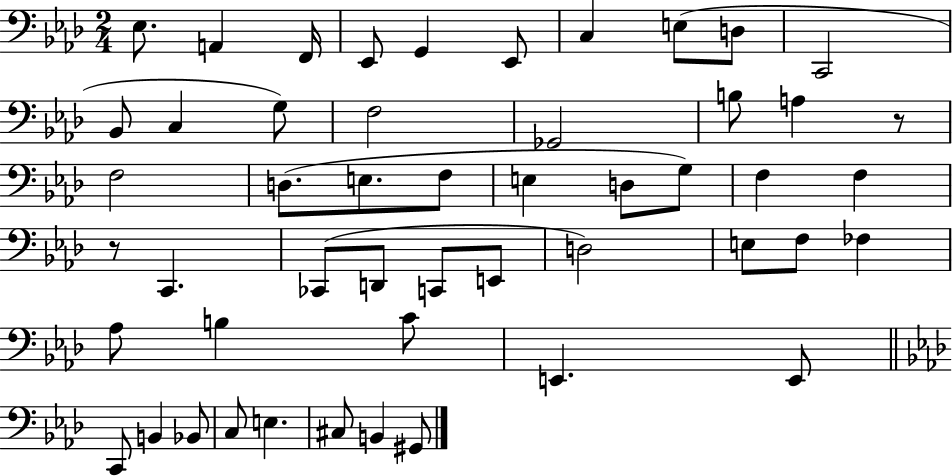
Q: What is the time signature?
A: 2/4